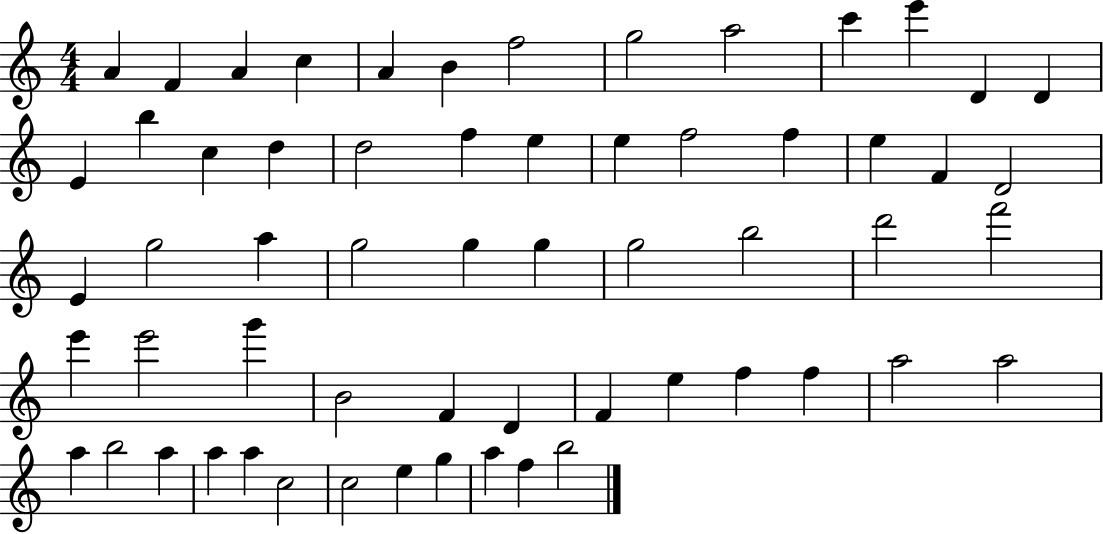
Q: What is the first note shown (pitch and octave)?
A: A4